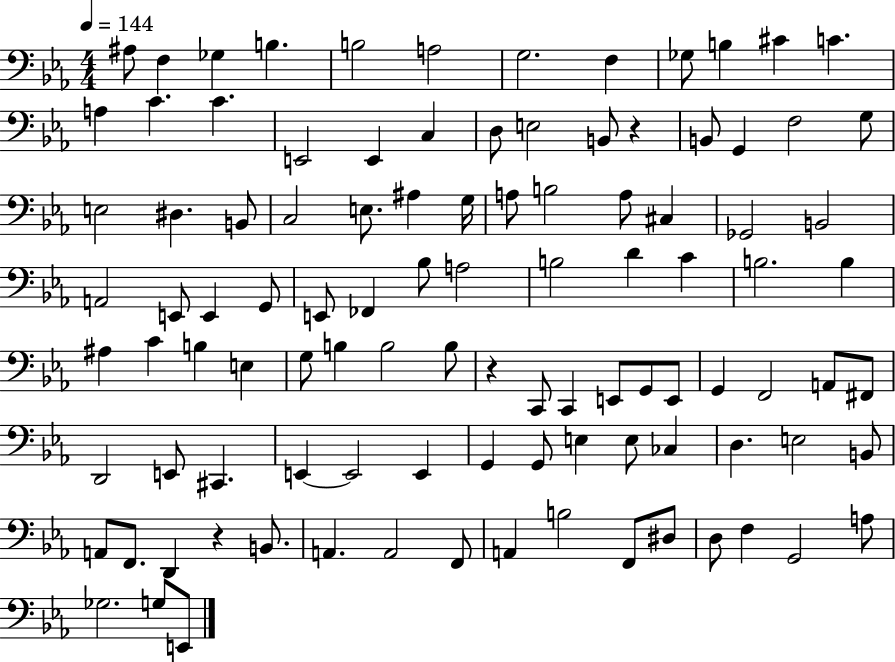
X:1
T:
M:4/4
L:1/8
Q:1/4=144
K:Eb clef=bass
^A, F,2 _G,2 =B,3 | =B,4 =A,4 | G,6 F,2 | _G, =B,2 ^C2 =C3 |
=A,2 C3 C3 | =E,,4 =E,,2 C,2 | D, =E,4 =B,, z2 | =B,, G,,2 F,4 G, |
=E,4 ^D,3 =B,, | C,4 =E,3/2 ^A,2 G,/2 | =A, =B,4 =A, ^C,2 | _G,,4 =B,,4 |
=A,,4 =E,, =E,,2 G,, | =E,, _F,,2 B, =A,4 | =B,4 D2 C2 | =B,6 =B,2 |
^A,2 C2 =B,2 =E,2 | G, =B,2 =B,4 =B, | z2 C,, C,,2 =E,, G,, =E,, | G,,2 F,,4 =A,, ^F,, |
D,,4 =E,, ^C,,3 | =E,,2- =E,,4 =E,,2 | G,,2 G,, =E,2 =E, _C,2 | D,3 =E,4 =B,, |
=A,, F,,3/2 D,,2 z2 =B,,3/2 | =A,,3 =A,,4 F,, | =A,,2 =B,4 F,, ^D, | D, F,2 G,,4 =A, |
_G,6 =G, =E,, |]